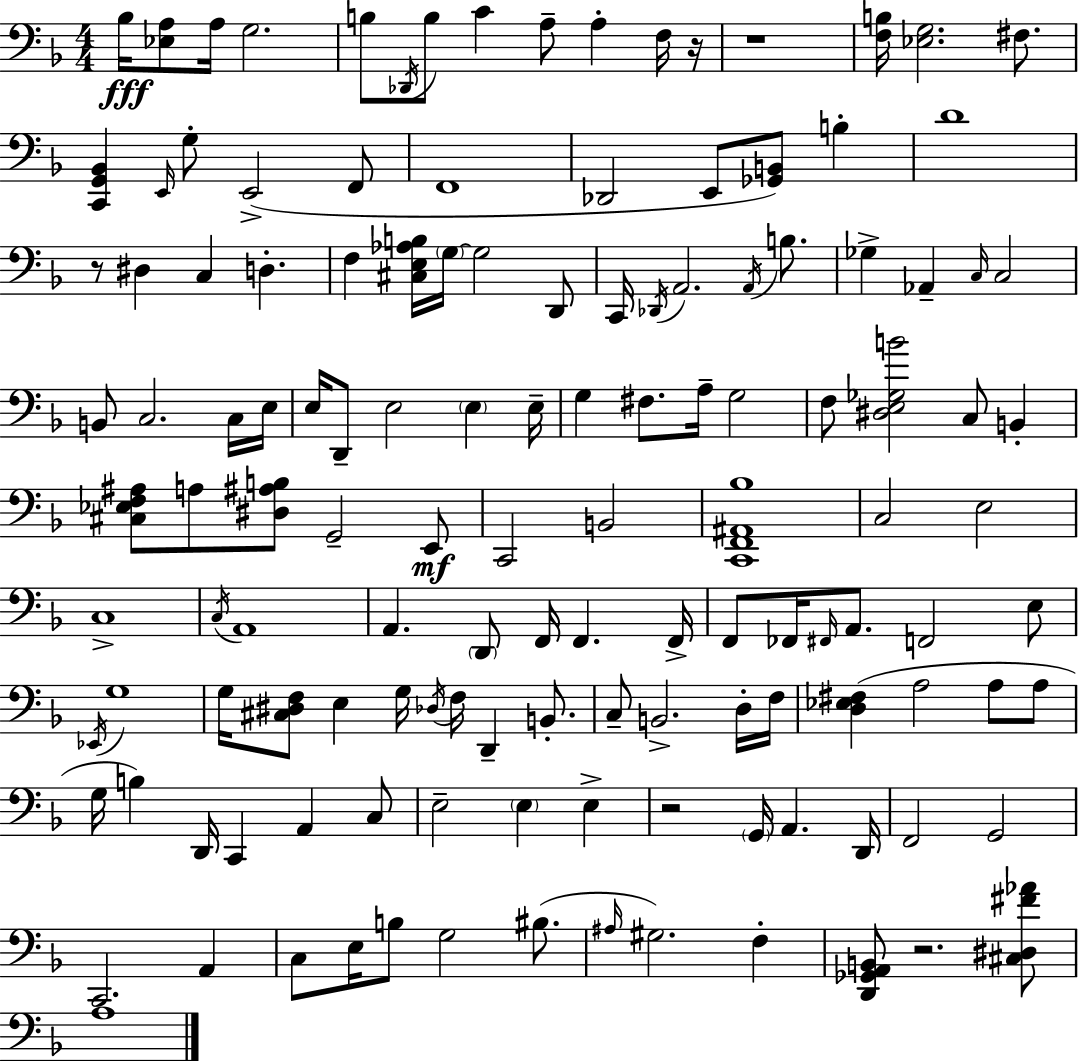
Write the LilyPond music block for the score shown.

{
  \clef bass
  \numericTimeSignature
  \time 4/4
  \key d \minor
  bes16\fff <ees a>8 a16 g2. | b8 \acciaccatura { des,16 } b8 c'4 a8-- a4-. f16 r16 | r1 | <f b>16 <ees g>2. fis8. | \break <c, g, bes,>4 \grace { e,16 } g8-. e,2->( f,8 | f,1 | des,2 e,8 <ges, b,>8) b4-. | d'1 | \break r8 dis4 c4 d4.-. | f4 <cis e aes b>16 \parenthesize g16~ g2 d,8 | c,16 \acciaccatura { des,16 } a,2. \acciaccatura { a,16 } b8. | ges4-> aes,4-- \grace { c16 } c2 | \break b,8 c2. c16 e16 | e16 d,8-- e2 \parenthesize e4 e16-- | g4 fis8. a16-- g2 | f8 <dis e ges b'>2 c8 b,4-. | \break <cis ees f ais>8 a8 <dis ais b>8 g,2-- e,8\mf | c,2 b,2 | <c, f, ais, bes>1 | c2 e2 | \break c1-> | \acciaccatura { c16 } a,1 | a,4. \parenthesize d,8 f,16 f,4. f,16-> | f,8 fes,16 \grace { fis,16 } a,8. f,2 e8 | \break \acciaccatura { ees,16 } g1 | g16 <cis dis f>8 e4 g16 \acciaccatura { des16 } f16 d,4-- b,8.-. | c8-- b,2.-> d16-. f16 | <d ees fis>4( a2 a8 a8 | \break g16 b4) d,16 c,4 a,4 c8 | e2-- \parenthesize e4 e4-> | r2 \parenthesize g,16 a,4. d,16 | f,2 g,2 | \break c,2. a,4 | c8 e16 b8 g2 bis8.( | \grace { ais16 } gis2.) f4-. | <d, ges, a, b,>8 r2. <cis dis fis' aes'>8 | \break a1 | \bar "|."
}